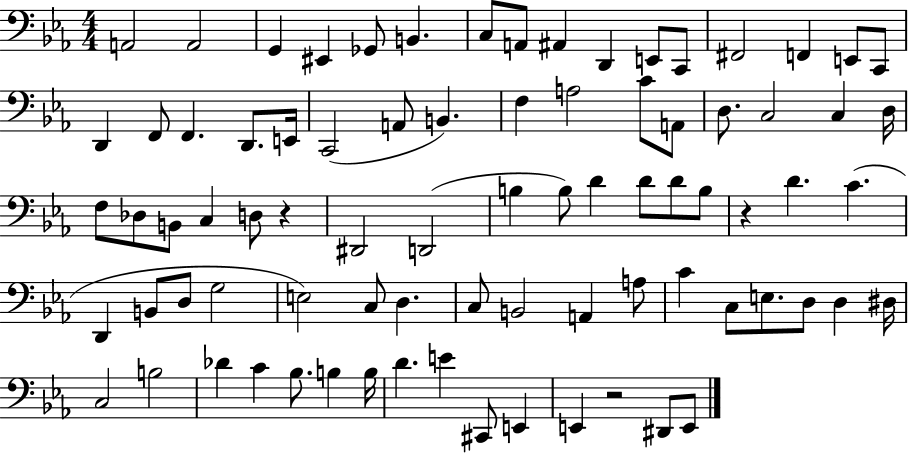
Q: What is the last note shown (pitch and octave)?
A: E2